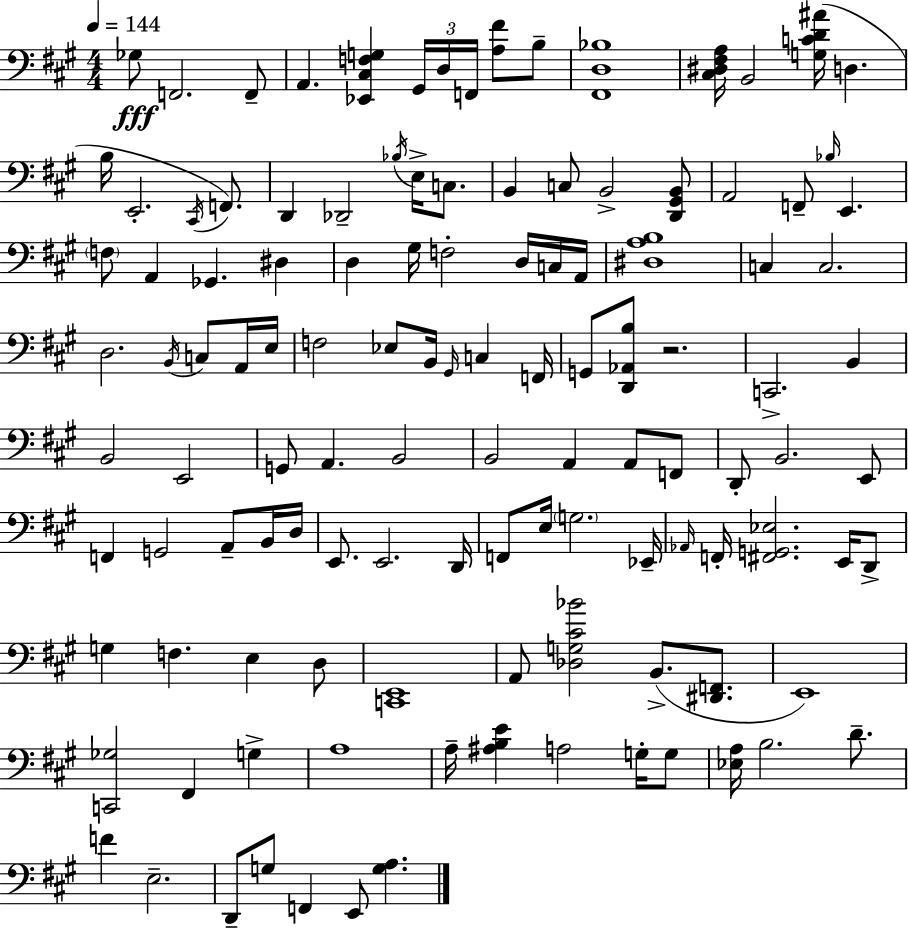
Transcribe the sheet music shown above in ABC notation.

X:1
T:
M:4/4
L:1/8
Q:1/4=144
K:A clef=bass
!fff!_G, =F,,6 !tenuto!=F,, | A,,3 [_E,,C,=F,=G,]2 (3^G,,/2 D,/2 =F,,/2 [A,^F] !tenuto!B, | [F,,D,_B,]8 | [C,^D,F,A,]/2 B,,4 ([=G,=C=D^A]/2 =D,3 |
B,/2 .E,,6 {/C,,/2} =F,,3/2) | D,,2 !tenuto!_D,,4 {/_B,/2} !accent!E,/2 =C,3/2 | B,,2 =C, !accent!B,,4 [D,,G,,B,,] | A,,4 !tenuto!=F,, {_B,/2} E,,3 |
=F, A,,2 _G,,3 ^D,2 | D,2 G,/2 .=F,4 D,/2 =C,/2 A,,/2 | [^D,A,B,]8 | =C,2 =C,6 |
D,6 {/B,,/2} =C, A,,/2 E,/2 | =F,4 _E, B,,/2 {G,,/2} =C,2 =F,,/2 | =G,, [D,,_A,,B,] z6 | !accent!=C,,6 B,,2 |
B,,4 E,,4 | =G,, A,,3 B,,4 | B,,4 A,,2 A,, =F,, | .D,, B,,6 E,, |
=F,,2 =G,,4 !tenuto!A,, B,,/2 D,/2 | E,,3/2 E,,6 D,,/2 | =F,, E,/2 =G,6 !tenuto!_E,,/2 | {_A,,/2} .=F,,/2 [^F,,=G,,_E,]6 =E,,/2 !accent!D,, |
=G,2 =F,3 E,2 D, | [=C,,E,,]8 | A,, [_D,=G,C_B]4 (!accent!=B,,3/2 [^D,,=F,,]3/2 | E,,8) |
[=C,,_G,]4 F,,2 !accent!=G,2 | A,8 | !tenuto!A,/2 [^A,B,E]2 =A,4 .=G,/2 =G, | [_E,A,]/2 B,6 !tenuto!D3/2 |
=F2 !tenuto!E,6 | !tenuto!D,, =G, =F,,2 E,, [=G,A,]3 |]